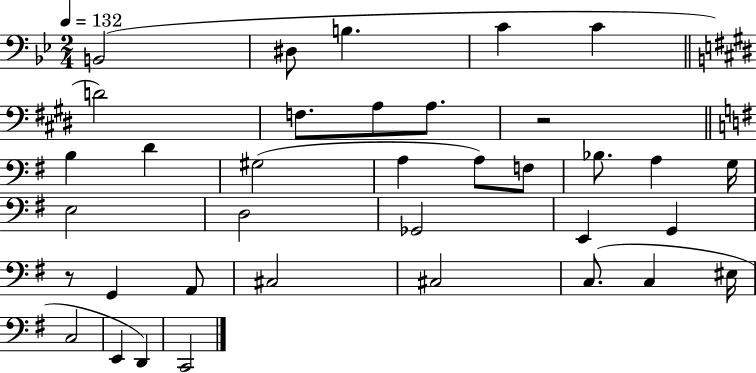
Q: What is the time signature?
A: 2/4